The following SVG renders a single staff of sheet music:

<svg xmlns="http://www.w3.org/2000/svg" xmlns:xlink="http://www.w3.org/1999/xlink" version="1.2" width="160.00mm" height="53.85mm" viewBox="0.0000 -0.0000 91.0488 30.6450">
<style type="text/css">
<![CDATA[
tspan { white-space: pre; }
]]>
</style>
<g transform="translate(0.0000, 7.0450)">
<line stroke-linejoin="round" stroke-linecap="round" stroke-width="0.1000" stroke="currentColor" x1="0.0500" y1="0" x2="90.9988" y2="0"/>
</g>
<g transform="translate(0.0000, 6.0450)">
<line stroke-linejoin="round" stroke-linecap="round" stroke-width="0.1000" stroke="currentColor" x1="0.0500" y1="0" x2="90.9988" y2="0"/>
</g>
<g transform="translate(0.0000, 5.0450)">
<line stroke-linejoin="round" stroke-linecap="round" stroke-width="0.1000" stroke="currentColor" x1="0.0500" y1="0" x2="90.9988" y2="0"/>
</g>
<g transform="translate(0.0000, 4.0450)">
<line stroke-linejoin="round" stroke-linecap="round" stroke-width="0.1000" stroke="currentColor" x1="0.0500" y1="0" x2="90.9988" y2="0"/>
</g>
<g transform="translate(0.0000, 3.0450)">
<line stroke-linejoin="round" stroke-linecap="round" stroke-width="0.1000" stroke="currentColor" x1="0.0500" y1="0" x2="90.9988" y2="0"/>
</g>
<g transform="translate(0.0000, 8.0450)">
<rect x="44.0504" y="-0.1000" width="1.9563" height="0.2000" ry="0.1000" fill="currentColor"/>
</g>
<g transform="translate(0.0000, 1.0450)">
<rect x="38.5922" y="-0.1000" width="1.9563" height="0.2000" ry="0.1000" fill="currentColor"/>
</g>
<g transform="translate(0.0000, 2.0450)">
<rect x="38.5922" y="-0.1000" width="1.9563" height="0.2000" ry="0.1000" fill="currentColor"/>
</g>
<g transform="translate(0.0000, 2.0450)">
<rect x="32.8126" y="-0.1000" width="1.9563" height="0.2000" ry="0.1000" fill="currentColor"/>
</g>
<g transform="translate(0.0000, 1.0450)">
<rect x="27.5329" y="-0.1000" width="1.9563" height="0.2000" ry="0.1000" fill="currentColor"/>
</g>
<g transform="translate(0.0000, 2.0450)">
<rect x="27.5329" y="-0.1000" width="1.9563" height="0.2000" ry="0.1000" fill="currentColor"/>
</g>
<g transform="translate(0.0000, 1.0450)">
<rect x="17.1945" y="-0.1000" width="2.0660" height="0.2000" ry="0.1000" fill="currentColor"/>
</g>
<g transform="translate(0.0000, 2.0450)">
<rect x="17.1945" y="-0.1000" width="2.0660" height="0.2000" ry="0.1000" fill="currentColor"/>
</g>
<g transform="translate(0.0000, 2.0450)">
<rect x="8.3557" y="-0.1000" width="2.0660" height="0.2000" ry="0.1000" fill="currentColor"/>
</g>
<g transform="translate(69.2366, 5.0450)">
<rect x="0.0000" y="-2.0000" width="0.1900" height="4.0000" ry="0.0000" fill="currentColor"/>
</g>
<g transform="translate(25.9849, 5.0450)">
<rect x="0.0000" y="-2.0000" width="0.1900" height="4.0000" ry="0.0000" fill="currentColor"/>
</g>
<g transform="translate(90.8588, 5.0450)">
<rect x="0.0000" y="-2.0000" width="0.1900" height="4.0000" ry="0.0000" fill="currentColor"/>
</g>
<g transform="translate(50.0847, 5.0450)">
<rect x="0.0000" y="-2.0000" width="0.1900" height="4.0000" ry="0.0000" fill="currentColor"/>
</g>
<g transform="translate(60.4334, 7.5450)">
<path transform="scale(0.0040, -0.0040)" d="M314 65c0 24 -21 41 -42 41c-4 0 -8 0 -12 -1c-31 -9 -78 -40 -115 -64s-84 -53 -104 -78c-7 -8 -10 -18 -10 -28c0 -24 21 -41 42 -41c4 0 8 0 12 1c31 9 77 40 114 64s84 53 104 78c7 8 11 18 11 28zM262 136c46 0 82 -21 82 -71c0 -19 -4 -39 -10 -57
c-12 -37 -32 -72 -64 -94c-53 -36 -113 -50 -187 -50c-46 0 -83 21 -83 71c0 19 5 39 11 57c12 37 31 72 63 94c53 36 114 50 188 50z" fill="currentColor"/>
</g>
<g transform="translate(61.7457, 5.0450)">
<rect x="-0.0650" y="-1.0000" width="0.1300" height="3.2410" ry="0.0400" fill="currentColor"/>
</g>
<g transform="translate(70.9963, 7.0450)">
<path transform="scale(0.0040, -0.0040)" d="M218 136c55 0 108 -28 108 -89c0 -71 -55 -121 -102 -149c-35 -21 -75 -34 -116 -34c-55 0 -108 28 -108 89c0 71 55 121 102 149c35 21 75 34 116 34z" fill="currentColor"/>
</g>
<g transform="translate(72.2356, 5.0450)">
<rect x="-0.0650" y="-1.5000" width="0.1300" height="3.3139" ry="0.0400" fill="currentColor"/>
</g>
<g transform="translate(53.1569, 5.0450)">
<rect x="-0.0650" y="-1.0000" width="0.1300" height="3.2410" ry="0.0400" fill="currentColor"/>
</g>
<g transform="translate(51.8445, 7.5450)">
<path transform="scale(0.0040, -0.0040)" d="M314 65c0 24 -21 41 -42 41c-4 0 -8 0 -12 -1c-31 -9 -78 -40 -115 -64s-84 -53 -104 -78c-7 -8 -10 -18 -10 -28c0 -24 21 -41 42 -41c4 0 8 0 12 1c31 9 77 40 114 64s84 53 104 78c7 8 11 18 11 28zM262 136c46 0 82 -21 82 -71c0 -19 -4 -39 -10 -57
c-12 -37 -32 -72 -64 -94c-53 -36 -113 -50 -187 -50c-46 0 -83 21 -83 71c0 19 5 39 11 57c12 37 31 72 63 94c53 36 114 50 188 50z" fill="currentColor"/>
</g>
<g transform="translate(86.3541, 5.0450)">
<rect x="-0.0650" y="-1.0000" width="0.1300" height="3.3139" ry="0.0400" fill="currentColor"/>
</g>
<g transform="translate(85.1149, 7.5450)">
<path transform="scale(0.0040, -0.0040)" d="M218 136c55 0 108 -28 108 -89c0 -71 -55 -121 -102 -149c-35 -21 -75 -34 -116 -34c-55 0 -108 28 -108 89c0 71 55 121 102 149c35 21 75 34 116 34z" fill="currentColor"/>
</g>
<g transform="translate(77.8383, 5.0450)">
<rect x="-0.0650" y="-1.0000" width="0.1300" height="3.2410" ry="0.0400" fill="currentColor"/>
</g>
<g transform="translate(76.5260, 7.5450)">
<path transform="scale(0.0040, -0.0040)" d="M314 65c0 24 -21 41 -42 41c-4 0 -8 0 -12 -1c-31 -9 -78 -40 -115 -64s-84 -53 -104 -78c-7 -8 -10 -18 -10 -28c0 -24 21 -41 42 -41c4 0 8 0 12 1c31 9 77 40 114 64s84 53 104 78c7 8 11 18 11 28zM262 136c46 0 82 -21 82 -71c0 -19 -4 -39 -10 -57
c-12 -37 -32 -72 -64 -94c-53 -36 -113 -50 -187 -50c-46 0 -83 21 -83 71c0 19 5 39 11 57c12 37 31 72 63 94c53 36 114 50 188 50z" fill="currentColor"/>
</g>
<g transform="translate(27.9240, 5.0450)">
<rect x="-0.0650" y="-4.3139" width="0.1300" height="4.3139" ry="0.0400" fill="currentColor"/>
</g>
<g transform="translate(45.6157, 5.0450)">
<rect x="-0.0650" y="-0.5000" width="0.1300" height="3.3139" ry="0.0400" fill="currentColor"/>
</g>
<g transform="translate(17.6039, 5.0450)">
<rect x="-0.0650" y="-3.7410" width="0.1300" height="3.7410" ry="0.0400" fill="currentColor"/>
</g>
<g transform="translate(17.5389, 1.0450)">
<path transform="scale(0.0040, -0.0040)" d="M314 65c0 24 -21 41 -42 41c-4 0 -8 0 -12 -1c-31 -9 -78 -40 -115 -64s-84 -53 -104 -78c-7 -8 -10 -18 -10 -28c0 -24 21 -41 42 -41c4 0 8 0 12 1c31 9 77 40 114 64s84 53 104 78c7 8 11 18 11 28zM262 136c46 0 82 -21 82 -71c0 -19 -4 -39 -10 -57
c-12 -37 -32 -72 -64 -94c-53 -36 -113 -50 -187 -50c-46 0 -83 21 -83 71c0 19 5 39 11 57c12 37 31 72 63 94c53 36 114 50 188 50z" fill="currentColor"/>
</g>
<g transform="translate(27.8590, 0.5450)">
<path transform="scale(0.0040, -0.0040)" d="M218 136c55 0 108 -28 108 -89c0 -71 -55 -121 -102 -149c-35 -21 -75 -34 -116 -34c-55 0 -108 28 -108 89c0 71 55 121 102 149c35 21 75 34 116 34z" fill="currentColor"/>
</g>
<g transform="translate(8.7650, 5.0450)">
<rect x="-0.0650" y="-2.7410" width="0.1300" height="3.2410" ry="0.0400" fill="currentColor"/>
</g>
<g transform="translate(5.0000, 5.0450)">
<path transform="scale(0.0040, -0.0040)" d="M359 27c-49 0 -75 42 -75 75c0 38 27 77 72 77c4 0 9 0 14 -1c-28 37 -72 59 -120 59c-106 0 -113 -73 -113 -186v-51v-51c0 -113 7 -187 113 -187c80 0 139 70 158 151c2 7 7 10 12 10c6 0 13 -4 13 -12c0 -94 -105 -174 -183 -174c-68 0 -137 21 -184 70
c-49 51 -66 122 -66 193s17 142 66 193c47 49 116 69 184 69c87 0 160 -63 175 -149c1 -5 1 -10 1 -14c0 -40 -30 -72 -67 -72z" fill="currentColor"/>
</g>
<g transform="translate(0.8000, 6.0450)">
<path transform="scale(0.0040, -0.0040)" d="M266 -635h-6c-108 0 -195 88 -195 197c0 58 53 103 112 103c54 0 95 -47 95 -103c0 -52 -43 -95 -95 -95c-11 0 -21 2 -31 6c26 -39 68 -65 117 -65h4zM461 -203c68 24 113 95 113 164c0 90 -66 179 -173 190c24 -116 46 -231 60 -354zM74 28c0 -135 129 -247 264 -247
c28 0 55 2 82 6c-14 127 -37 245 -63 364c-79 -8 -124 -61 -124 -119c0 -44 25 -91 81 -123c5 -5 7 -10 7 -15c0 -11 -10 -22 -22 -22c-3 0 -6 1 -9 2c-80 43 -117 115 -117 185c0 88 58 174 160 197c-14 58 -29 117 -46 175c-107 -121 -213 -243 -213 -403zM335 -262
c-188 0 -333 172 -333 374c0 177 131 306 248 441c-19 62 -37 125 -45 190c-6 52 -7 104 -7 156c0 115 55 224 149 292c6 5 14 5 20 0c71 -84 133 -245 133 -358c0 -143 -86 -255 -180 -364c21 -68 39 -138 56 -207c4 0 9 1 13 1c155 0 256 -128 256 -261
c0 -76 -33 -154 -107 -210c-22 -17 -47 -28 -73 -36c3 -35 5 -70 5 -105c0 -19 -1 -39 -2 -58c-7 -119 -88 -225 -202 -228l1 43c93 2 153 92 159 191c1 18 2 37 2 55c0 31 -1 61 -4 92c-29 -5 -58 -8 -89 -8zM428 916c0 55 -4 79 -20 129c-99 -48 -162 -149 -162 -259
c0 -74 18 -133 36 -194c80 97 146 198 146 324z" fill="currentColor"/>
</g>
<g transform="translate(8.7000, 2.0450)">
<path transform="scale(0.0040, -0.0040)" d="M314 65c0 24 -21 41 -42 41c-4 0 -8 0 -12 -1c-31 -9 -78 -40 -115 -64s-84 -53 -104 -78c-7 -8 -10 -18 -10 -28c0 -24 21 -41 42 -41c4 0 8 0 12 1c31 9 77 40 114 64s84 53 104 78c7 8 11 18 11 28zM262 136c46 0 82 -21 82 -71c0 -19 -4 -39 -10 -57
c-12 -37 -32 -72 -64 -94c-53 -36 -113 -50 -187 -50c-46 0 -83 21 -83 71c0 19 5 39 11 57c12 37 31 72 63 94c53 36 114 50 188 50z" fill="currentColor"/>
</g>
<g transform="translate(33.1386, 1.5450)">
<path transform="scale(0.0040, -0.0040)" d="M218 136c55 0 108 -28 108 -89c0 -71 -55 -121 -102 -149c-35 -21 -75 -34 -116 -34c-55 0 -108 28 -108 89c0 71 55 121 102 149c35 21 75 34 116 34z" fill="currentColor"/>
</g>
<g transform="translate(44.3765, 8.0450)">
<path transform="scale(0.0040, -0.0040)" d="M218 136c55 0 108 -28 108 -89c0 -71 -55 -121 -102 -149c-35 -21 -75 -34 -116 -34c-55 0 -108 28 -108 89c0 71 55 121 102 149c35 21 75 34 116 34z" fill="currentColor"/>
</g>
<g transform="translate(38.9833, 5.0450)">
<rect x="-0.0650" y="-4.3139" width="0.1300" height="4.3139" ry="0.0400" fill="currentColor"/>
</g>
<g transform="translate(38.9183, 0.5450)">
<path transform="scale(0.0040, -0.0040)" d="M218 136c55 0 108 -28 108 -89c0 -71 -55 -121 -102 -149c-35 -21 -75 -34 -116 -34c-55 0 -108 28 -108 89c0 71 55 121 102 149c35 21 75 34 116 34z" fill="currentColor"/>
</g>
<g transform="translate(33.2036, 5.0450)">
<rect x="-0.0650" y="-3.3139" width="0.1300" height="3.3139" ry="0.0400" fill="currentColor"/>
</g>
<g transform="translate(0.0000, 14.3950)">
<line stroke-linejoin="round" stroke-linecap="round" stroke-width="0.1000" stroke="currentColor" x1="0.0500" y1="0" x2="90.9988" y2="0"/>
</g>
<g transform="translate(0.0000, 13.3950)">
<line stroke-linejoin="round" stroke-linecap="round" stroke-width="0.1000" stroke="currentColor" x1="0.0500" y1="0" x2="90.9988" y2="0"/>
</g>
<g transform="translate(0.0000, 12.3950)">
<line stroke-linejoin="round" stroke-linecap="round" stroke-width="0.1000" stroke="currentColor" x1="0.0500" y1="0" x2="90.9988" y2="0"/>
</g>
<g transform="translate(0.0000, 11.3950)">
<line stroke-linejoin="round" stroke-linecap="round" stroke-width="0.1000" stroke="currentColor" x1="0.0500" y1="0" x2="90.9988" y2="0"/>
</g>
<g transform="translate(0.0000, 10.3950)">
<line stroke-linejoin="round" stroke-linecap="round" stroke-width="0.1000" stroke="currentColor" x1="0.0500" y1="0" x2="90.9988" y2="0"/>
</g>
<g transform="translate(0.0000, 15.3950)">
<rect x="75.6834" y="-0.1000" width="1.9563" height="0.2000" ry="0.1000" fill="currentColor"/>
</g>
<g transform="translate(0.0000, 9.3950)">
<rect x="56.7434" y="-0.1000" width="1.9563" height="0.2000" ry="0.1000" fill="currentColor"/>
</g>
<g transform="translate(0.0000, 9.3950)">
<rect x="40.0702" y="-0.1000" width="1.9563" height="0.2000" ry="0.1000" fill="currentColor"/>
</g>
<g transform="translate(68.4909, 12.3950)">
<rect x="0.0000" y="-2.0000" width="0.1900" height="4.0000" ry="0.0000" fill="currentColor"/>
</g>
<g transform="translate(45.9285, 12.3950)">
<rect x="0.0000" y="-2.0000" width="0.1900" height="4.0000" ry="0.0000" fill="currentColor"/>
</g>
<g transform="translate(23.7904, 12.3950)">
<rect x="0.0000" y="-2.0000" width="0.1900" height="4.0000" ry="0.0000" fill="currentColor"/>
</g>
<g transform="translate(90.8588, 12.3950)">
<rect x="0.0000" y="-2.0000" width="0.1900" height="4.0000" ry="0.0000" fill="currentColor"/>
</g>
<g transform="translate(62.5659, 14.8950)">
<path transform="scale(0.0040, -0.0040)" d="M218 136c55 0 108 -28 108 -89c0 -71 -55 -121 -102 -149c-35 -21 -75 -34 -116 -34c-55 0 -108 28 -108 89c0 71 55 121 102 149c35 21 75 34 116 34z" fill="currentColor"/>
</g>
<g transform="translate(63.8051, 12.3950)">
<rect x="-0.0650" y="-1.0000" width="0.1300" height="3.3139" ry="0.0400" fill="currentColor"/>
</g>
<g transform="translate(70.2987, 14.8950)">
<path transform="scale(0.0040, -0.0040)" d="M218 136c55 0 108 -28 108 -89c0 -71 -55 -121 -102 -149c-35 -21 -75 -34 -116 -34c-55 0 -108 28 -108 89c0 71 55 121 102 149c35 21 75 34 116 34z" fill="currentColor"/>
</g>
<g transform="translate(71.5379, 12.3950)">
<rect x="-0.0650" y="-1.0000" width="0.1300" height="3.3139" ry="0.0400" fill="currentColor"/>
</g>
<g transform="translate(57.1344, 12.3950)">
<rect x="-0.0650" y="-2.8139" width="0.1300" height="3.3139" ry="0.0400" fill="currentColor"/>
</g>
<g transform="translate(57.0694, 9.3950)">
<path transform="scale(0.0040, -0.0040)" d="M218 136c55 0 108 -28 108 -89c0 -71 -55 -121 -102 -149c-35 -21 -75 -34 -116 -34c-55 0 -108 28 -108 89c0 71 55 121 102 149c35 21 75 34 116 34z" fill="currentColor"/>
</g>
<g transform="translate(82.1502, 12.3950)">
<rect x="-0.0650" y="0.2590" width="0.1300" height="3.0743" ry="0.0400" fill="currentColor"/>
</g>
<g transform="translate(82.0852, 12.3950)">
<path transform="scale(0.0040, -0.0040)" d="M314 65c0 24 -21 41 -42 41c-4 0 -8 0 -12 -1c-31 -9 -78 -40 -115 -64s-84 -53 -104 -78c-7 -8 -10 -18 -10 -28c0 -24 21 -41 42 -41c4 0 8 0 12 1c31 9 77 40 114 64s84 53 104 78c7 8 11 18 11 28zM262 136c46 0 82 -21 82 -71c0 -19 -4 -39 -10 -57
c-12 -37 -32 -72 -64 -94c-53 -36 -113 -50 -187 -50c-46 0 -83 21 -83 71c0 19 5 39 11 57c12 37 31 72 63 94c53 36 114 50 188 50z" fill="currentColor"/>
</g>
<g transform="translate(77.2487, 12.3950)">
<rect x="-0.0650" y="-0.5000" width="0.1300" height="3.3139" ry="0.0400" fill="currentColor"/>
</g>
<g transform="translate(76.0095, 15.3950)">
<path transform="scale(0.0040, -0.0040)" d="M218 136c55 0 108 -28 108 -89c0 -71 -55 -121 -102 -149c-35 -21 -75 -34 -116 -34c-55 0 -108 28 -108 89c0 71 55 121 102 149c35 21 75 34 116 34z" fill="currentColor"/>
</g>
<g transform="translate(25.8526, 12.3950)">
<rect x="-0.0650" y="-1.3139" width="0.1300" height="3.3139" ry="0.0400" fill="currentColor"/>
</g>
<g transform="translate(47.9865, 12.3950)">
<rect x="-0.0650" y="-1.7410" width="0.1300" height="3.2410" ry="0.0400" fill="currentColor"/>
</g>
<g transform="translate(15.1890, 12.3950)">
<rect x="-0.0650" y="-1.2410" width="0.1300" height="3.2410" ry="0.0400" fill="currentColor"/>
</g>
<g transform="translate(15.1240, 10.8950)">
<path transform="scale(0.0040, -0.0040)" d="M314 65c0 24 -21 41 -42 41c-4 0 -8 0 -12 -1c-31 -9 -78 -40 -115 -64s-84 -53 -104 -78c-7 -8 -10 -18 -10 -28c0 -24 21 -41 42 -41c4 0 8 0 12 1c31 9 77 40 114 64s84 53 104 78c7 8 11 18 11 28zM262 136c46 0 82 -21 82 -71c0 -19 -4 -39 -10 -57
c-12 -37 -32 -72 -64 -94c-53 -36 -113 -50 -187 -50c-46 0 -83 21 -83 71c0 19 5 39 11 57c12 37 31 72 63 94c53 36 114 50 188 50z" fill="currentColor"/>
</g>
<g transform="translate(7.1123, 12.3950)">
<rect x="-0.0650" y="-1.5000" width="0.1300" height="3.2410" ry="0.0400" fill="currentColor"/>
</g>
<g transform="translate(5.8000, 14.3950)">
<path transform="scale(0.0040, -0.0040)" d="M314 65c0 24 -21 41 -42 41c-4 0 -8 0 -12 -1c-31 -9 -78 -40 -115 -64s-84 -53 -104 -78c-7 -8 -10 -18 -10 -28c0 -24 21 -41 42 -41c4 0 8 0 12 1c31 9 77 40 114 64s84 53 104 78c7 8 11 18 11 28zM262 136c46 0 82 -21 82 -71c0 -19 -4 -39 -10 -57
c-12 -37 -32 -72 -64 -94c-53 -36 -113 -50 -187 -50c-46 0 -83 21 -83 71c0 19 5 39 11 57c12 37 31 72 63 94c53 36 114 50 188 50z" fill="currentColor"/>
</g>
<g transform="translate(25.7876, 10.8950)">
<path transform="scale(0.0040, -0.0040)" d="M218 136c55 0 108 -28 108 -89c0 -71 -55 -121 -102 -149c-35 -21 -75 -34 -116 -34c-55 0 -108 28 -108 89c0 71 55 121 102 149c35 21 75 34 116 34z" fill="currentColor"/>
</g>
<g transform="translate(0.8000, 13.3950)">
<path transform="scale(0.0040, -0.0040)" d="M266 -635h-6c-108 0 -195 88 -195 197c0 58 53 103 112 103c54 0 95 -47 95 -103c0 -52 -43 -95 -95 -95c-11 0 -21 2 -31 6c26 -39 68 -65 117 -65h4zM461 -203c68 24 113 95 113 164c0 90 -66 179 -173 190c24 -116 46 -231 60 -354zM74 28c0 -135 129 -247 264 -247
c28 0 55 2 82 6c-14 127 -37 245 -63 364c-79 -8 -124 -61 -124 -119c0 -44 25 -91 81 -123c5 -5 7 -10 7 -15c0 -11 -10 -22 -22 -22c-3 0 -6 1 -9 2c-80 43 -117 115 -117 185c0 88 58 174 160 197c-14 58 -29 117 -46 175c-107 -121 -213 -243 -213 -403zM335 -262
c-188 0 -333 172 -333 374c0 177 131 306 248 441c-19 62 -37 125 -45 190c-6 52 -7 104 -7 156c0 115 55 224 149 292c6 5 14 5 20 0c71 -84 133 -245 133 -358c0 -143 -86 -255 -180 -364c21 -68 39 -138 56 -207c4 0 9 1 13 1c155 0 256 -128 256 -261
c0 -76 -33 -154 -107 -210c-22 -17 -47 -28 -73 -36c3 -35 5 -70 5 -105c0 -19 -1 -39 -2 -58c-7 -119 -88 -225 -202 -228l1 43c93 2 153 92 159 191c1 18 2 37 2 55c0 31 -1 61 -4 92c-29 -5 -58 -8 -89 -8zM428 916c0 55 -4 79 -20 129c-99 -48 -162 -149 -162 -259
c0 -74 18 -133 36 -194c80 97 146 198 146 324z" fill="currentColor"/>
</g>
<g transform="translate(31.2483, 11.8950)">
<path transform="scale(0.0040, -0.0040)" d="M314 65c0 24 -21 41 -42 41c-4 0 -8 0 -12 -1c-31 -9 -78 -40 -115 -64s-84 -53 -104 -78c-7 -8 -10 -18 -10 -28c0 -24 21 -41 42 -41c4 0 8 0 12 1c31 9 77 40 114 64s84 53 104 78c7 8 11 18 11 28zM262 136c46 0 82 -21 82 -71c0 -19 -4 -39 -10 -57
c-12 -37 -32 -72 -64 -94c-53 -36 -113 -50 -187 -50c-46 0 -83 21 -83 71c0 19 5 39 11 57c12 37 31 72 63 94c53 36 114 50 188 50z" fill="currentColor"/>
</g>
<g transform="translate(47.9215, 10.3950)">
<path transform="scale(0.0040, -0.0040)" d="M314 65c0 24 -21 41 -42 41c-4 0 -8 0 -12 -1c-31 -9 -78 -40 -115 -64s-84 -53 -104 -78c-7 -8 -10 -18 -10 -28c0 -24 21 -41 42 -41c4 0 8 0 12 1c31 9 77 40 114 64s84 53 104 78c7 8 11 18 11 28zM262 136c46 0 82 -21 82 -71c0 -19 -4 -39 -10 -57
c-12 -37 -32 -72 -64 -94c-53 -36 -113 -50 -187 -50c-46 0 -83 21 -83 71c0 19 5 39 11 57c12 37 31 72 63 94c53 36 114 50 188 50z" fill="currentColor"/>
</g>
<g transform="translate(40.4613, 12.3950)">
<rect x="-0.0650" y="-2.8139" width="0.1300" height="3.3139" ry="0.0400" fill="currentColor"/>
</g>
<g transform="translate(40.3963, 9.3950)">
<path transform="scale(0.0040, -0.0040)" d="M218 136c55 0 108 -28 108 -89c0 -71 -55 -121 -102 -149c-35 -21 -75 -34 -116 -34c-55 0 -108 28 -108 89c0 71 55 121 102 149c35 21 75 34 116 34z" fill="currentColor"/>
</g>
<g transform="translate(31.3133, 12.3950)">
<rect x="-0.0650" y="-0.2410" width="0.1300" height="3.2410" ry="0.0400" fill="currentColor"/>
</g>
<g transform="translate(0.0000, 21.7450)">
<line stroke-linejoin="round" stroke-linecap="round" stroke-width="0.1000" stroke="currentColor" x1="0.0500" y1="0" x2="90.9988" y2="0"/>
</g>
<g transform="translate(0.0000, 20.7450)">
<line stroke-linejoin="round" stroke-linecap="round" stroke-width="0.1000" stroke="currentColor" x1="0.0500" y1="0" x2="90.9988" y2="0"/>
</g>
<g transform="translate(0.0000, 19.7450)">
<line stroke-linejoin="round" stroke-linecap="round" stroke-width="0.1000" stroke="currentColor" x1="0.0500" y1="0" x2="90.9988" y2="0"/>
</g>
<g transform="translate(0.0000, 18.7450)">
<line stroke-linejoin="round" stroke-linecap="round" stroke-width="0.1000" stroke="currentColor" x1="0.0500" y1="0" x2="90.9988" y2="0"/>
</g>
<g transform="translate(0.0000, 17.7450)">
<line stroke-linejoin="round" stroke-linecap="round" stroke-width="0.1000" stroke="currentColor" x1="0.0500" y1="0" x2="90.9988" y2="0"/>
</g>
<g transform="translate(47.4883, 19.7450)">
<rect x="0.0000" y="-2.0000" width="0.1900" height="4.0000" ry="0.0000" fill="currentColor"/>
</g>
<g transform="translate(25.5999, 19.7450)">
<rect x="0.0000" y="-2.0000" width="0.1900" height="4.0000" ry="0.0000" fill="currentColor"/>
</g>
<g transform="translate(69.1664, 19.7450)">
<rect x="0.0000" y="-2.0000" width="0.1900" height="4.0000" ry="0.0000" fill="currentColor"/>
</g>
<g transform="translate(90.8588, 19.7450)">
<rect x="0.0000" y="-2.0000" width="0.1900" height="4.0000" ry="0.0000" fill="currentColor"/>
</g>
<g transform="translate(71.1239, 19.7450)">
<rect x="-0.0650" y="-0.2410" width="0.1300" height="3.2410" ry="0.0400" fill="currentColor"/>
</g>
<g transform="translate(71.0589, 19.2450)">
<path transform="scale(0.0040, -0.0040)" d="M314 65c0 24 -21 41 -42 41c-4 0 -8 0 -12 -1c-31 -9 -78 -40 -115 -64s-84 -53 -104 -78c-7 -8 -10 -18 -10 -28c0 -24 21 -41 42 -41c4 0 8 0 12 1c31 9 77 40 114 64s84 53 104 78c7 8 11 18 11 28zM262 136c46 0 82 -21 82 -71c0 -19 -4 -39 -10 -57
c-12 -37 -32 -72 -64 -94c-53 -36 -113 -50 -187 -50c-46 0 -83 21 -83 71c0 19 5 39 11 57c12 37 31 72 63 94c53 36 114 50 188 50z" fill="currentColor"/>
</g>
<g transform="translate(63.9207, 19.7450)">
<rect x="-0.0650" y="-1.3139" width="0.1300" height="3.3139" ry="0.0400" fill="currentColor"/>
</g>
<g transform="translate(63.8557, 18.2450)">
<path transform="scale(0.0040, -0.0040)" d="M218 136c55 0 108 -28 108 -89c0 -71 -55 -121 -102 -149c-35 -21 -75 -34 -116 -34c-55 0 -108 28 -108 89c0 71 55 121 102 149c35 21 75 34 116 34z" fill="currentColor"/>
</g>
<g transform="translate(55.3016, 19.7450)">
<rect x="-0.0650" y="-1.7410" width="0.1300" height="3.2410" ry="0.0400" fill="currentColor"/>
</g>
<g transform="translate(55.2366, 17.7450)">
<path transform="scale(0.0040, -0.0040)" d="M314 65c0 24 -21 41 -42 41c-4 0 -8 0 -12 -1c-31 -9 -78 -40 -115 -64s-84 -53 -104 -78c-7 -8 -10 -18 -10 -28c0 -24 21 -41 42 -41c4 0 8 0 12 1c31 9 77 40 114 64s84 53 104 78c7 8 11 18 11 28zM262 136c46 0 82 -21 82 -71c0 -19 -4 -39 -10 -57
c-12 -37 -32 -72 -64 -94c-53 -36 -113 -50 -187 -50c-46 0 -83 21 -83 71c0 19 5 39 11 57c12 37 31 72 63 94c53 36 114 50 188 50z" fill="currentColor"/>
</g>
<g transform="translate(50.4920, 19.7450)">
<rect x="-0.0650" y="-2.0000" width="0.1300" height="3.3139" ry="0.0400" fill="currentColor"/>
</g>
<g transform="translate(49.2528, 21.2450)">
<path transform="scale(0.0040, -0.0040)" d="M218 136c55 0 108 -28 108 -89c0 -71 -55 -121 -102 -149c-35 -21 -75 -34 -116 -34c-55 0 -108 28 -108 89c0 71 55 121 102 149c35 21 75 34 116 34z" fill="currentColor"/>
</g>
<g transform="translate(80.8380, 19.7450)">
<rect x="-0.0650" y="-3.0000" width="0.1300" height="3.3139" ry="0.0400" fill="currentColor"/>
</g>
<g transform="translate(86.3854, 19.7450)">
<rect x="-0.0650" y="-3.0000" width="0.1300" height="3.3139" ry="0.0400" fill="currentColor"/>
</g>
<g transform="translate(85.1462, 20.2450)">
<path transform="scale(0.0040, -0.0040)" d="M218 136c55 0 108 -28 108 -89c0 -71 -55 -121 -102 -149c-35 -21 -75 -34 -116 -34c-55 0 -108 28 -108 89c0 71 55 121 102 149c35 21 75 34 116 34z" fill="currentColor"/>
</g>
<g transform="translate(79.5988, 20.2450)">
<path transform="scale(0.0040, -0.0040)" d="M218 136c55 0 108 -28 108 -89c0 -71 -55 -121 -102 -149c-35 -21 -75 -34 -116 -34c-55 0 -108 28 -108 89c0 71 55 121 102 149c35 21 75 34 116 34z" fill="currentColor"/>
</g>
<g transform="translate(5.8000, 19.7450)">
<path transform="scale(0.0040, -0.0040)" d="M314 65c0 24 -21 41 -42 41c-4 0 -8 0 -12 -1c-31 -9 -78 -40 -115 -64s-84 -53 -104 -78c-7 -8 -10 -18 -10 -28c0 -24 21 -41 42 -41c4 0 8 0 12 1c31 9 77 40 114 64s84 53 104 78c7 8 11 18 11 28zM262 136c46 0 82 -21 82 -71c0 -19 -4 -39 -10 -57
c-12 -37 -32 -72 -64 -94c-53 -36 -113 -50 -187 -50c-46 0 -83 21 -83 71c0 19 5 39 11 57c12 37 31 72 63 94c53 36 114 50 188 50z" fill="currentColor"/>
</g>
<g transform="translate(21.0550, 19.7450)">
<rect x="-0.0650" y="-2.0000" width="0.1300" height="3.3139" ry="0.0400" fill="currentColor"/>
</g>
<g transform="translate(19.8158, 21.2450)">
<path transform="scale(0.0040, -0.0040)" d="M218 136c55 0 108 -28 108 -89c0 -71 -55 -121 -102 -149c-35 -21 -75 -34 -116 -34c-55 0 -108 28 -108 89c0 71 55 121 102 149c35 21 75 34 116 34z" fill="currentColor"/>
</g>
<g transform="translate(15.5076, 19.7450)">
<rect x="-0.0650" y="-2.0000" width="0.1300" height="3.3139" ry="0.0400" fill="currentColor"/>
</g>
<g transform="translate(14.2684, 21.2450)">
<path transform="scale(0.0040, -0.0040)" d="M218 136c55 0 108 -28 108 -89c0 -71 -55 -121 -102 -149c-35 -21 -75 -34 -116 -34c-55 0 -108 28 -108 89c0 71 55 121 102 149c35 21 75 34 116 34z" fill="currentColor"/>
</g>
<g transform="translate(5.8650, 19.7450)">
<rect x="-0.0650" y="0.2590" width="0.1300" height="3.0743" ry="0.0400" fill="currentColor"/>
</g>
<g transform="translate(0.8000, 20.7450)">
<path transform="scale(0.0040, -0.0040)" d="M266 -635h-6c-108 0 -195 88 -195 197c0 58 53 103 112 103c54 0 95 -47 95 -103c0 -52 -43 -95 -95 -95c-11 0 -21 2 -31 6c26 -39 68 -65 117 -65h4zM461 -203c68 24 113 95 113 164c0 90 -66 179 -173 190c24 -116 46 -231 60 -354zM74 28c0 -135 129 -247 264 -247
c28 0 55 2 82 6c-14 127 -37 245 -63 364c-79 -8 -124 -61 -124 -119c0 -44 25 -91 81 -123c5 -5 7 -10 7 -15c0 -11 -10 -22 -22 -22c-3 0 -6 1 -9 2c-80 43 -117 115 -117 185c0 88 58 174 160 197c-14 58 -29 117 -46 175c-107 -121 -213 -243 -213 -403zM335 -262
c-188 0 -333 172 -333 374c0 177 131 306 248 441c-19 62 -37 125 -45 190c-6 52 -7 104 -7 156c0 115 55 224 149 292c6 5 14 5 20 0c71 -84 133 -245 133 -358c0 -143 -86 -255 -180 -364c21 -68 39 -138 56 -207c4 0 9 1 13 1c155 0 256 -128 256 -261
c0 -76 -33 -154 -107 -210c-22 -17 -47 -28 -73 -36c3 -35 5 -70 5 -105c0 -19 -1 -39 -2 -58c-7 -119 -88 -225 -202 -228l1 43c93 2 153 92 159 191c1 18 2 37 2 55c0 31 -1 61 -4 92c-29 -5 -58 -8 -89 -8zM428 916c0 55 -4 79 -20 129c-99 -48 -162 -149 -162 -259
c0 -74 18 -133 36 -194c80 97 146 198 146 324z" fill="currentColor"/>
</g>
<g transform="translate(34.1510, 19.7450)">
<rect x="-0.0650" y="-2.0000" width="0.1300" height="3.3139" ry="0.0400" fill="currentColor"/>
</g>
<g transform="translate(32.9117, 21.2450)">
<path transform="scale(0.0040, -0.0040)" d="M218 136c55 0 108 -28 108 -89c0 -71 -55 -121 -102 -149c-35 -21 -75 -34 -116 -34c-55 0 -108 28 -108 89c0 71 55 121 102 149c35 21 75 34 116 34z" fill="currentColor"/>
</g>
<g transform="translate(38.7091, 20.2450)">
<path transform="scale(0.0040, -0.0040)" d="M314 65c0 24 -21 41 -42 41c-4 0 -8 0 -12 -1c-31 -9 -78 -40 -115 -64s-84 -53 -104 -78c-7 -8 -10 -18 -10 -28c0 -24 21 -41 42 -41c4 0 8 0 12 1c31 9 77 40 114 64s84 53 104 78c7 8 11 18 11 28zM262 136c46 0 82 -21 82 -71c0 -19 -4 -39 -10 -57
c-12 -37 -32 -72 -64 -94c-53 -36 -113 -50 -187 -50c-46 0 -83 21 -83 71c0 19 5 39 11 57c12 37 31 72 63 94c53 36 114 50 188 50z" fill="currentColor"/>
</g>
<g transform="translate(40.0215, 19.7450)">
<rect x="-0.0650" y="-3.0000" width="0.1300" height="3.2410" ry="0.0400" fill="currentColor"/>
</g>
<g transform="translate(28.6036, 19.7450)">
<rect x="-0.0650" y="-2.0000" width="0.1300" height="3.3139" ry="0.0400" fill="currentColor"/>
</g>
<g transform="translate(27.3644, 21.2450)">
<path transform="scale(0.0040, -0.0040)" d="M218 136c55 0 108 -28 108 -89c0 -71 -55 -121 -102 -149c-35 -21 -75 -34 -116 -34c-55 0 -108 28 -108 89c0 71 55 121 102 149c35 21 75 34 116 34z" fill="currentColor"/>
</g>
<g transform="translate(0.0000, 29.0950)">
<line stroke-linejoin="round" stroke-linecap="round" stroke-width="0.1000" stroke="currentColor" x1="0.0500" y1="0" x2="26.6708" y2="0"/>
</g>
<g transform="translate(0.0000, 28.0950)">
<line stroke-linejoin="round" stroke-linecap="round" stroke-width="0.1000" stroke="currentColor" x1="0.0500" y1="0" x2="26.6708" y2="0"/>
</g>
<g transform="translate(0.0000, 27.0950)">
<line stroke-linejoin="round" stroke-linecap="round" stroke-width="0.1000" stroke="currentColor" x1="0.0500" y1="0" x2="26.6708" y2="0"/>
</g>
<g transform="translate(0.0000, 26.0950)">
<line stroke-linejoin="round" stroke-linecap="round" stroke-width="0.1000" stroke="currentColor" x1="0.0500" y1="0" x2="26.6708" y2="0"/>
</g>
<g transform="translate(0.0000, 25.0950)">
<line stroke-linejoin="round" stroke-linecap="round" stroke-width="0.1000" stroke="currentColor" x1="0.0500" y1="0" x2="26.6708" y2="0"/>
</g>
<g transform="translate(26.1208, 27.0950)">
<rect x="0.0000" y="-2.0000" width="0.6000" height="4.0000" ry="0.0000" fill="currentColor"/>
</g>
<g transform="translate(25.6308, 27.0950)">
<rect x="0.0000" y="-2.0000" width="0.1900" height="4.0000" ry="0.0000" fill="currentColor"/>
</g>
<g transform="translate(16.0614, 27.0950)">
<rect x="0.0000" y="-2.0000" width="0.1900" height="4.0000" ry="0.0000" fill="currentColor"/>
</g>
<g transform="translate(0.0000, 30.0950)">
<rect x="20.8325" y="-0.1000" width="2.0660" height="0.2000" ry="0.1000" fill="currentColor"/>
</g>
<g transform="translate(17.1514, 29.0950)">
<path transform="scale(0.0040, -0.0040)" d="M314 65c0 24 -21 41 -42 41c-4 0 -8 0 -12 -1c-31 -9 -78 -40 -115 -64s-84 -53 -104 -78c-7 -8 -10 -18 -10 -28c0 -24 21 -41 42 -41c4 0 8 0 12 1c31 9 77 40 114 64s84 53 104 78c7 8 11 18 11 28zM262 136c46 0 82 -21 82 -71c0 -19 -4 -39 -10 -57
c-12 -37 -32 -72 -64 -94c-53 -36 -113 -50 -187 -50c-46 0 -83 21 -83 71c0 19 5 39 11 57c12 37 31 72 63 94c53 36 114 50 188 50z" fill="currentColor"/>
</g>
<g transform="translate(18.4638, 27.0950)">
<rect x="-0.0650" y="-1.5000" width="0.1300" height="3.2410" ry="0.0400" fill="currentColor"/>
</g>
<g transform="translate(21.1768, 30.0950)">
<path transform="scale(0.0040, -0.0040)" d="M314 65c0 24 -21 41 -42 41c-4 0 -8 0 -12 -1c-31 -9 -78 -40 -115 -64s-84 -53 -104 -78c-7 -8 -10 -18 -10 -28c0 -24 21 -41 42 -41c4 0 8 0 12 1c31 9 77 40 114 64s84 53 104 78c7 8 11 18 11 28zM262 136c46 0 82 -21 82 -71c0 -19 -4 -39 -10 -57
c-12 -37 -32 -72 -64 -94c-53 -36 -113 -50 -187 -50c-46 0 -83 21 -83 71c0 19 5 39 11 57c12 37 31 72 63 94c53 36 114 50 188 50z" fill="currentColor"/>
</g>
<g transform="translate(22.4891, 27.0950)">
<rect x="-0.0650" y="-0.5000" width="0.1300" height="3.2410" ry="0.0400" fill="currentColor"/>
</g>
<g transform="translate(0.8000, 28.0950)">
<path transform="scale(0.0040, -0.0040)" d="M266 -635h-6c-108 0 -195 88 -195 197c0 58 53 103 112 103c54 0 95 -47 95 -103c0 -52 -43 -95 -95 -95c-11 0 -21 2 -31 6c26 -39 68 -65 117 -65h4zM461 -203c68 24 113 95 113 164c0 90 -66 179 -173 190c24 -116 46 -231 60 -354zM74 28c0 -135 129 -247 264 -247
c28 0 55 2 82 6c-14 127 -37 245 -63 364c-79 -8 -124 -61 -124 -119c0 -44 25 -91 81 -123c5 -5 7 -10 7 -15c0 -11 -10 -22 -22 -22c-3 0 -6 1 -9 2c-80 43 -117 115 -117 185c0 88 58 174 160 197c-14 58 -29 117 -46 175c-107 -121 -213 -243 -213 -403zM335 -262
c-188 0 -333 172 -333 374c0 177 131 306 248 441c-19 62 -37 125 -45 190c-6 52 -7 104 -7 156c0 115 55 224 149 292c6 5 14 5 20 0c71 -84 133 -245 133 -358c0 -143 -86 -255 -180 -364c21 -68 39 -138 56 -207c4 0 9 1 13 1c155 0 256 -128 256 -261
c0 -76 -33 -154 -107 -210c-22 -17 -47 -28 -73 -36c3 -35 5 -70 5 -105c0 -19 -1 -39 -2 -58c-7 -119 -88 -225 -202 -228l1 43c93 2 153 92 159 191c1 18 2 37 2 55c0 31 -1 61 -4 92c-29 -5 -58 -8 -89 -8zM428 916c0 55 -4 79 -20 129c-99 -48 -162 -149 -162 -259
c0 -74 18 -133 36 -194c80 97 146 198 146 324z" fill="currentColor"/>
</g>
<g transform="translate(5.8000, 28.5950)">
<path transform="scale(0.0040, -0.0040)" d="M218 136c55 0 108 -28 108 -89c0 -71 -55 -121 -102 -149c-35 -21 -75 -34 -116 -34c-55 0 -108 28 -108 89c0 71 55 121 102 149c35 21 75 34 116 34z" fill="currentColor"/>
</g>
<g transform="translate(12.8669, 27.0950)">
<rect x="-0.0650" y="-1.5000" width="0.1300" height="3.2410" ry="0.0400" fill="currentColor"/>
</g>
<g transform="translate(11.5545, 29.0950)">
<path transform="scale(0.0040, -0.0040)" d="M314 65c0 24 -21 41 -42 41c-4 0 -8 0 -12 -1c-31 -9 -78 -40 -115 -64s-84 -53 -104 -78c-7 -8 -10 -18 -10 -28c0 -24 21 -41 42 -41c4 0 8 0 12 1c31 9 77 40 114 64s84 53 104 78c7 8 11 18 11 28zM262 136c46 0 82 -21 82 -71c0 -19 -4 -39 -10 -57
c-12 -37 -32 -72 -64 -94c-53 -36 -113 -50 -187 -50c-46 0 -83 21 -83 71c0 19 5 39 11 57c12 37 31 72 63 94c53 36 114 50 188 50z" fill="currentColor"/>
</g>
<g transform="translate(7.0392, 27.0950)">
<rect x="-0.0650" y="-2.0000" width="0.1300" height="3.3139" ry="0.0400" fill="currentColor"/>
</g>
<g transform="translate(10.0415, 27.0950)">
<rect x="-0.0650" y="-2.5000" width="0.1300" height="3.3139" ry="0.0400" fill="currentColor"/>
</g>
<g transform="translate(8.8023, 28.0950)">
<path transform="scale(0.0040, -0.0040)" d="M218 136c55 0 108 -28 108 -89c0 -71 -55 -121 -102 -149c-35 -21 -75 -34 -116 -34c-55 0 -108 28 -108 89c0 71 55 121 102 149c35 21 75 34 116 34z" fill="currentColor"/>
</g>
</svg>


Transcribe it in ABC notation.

X:1
T:
M:C
L:1/8
K:C
a4 c'4 | d'2 b2 d'2 C2 | D4 D4 | E2 D4 D2 |
E4 e4 | e2 c4 a2 | f4 a2 D2 | D2 C2 B4 |
B4 F2 F2 | F2 F2 A4 | F2 f4 e2 | c4 A2 A2 |
F2 G2 E4 | E4 C4 |]